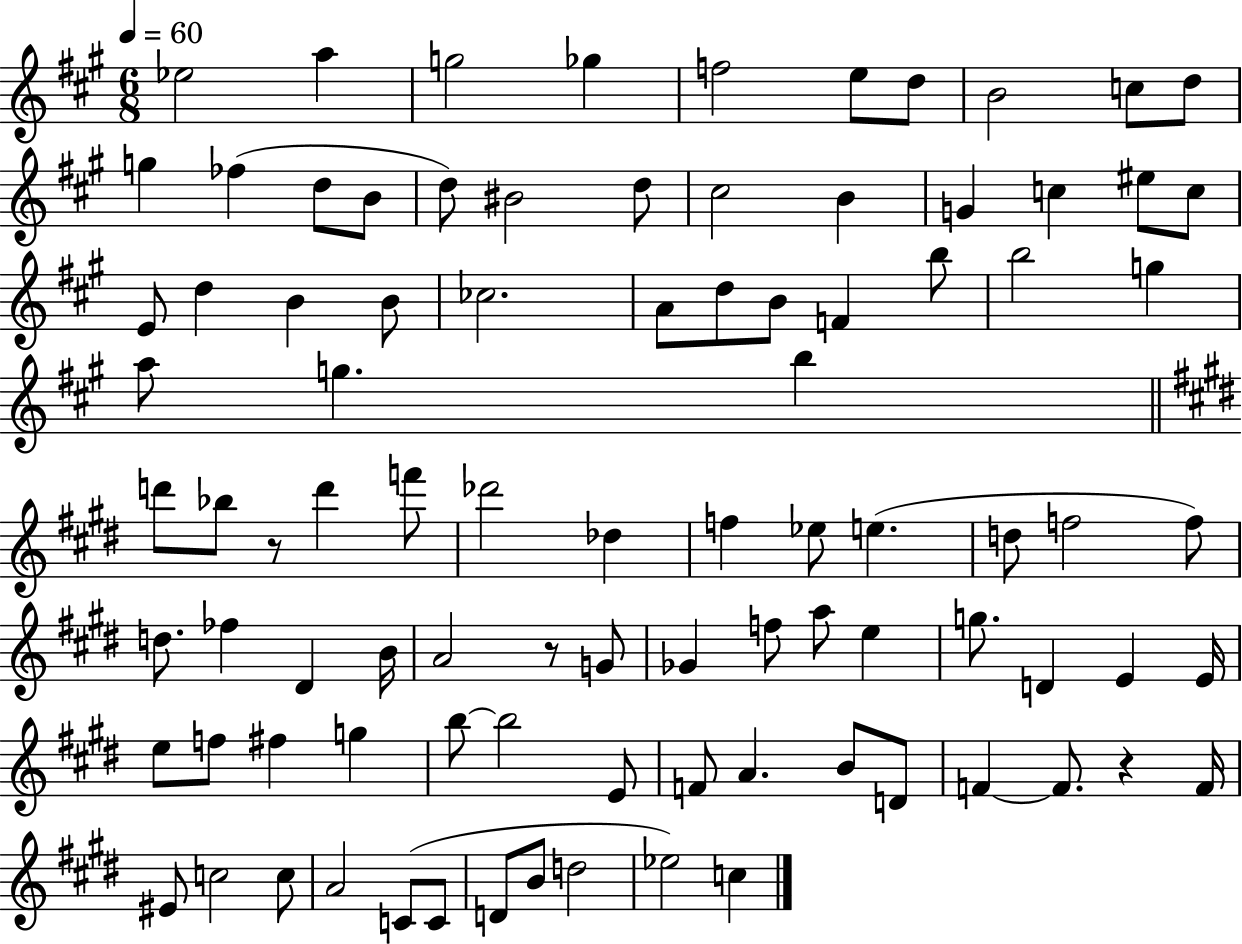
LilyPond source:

{
  \clef treble
  \numericTimeSignature
  \time 6/8
  \key a \major
  \tempo 4 = 60
  ees''2 a''4 | g''2 ges''4 | f''2 e''8 d''8 | b'2 c''8 d''8 | \break g''4 fes''4( d''8 b'8 | d''8) bis'2 d''8 | cis''2 b'4 | g'4 c''4 eis''8 c''8 | \break e'8 d''4 b'4 b'8 | ces''2. | a'8 d''8 b'8 f'4 b''8 | b''2 g''4 | \break a''8 g''4. b''4 | \bar "||" \break \key e \major d'''8 bes''8 r8 d'''4 f'''8 | des'''2 des''4 | f''4 ees''8 e''4.( | d''8 f''2 f''8) | \break d''8. fes''4 dis'4 b'16 | a'2 r8 g'8 | ges'4 f''8 a''8 e''4 | g''8. d'4 e'4 e'16 | \break e''8 f''8 fis''4 g''4 | b''8~ b''2 e'8 | f'8 a'4. b'8 d'8 | f'4~ f'8. r4 f'16 | \break eis'8 c''2 c''8 | a'2 c'8( c'8 | d'8 b'8 d''2 | ees''2) c''4 | \break \bar "|."
}